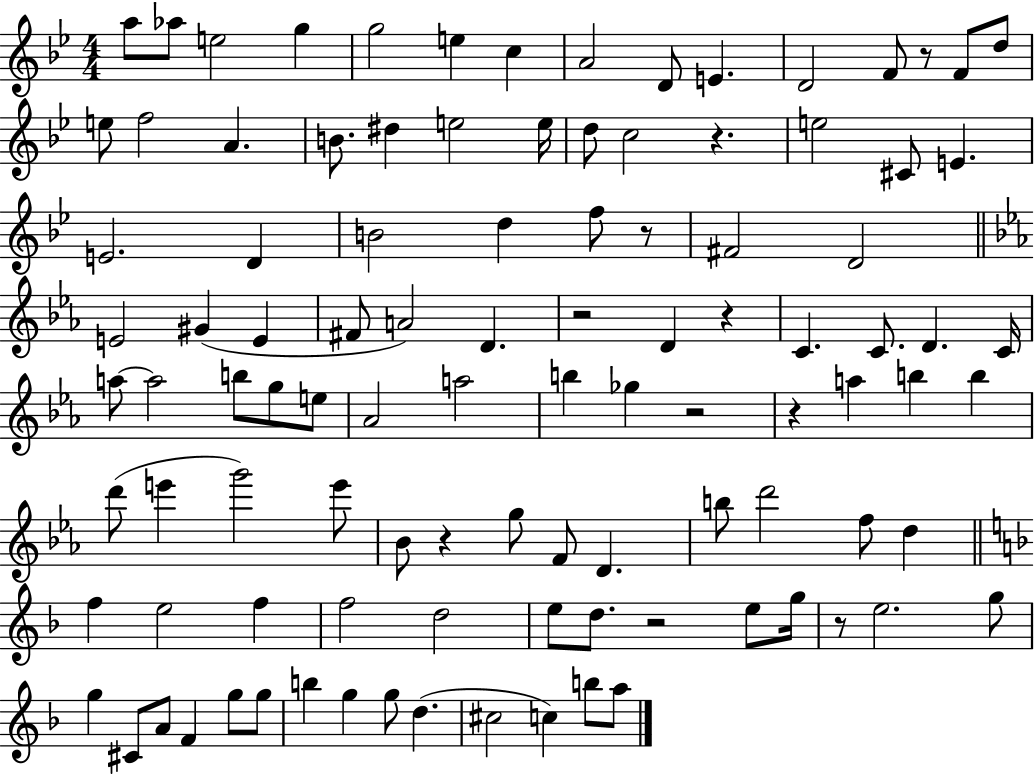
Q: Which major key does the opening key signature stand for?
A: Bb major